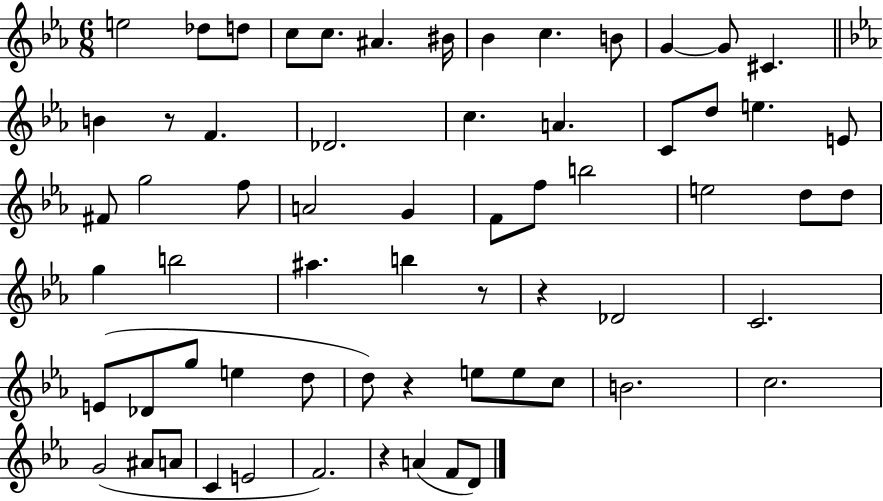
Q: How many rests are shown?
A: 5